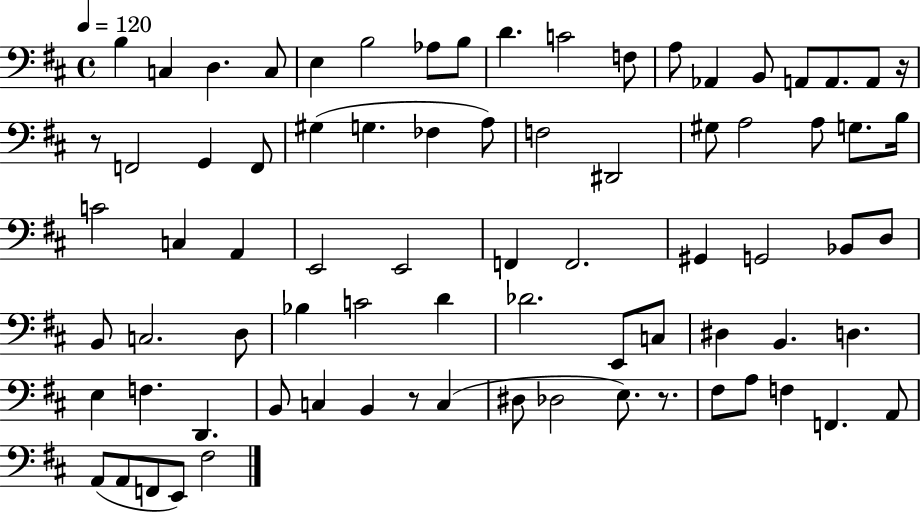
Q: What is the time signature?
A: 4/4